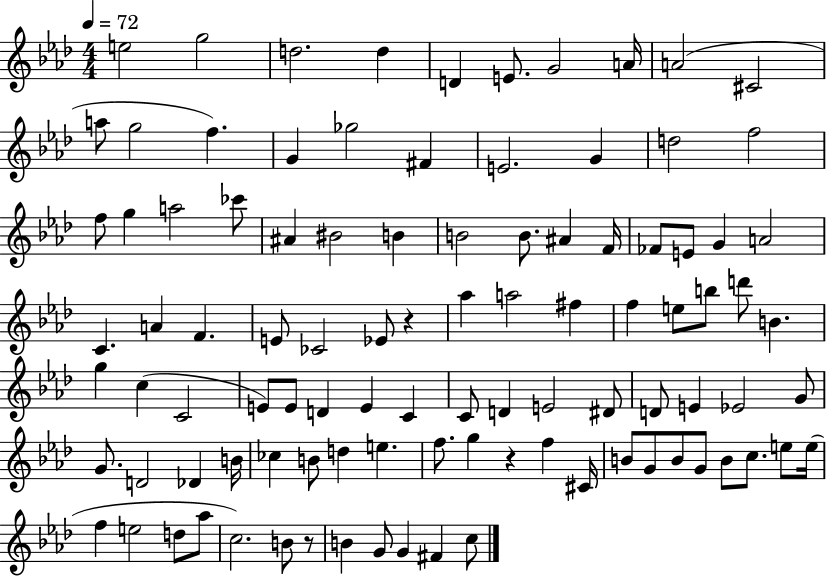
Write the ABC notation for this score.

X:1
T:
M:4/4
L:1/8
Q:1/4=72
K:Ab
=e4 g4 | =d6 =d2 | =D2 =E3/2 G4 =A/2 | (=A4 ^C4 |
=a g4 f3) | G2 _g4 ^F2 | =E6 G2 | =d4 f4 |
f g2 =a4 _c' | ^A2 ^B4 =B2 | =B4 =B3/2 ^A2 F/2 | _F =E G2 =A4 |
C3 =A2 F3 | =E _C4 _E z2 | a2 =a4 ^f2 | f2 =e =b =d' =B3 |
g2 (c2 C4 | =E) =E =D2 =E2 C2 | C =D2 =E4 ^D | =D =E2 _E4 G |
G3/2 =D4 _D2 =B/2 | _c2 =B =d2 =e3 | f3/2 g2 z2 f2 ^C/2 | =B G =B G =B c3/2 =e (=e/2 |
f2 =e4 =d a | c6) =B z | =B2 G G2 ^F2 c |]